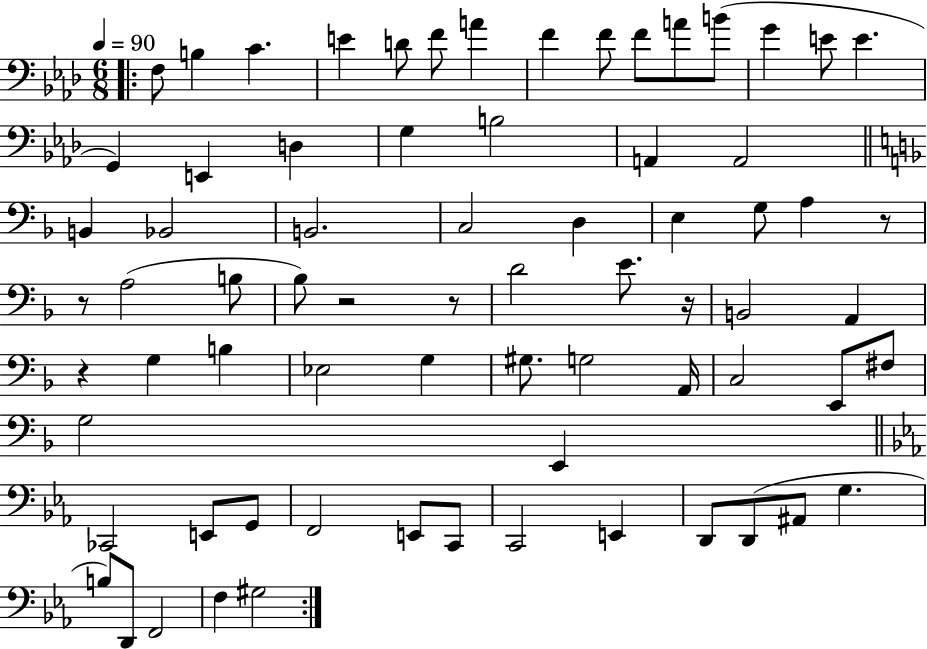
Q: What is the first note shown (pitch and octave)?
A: F3